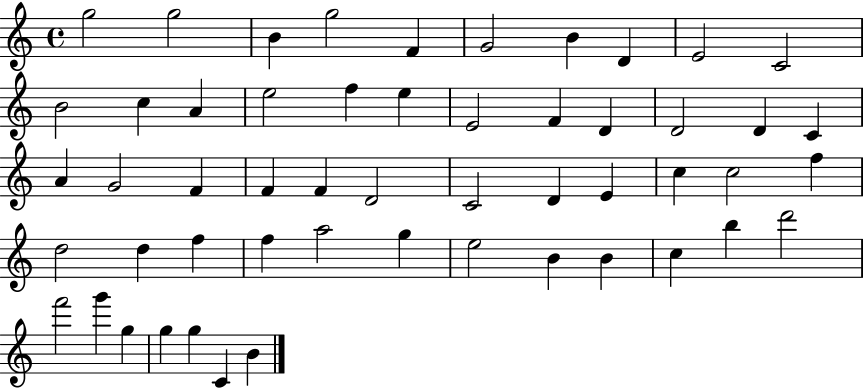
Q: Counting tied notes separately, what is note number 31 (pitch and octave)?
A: E4